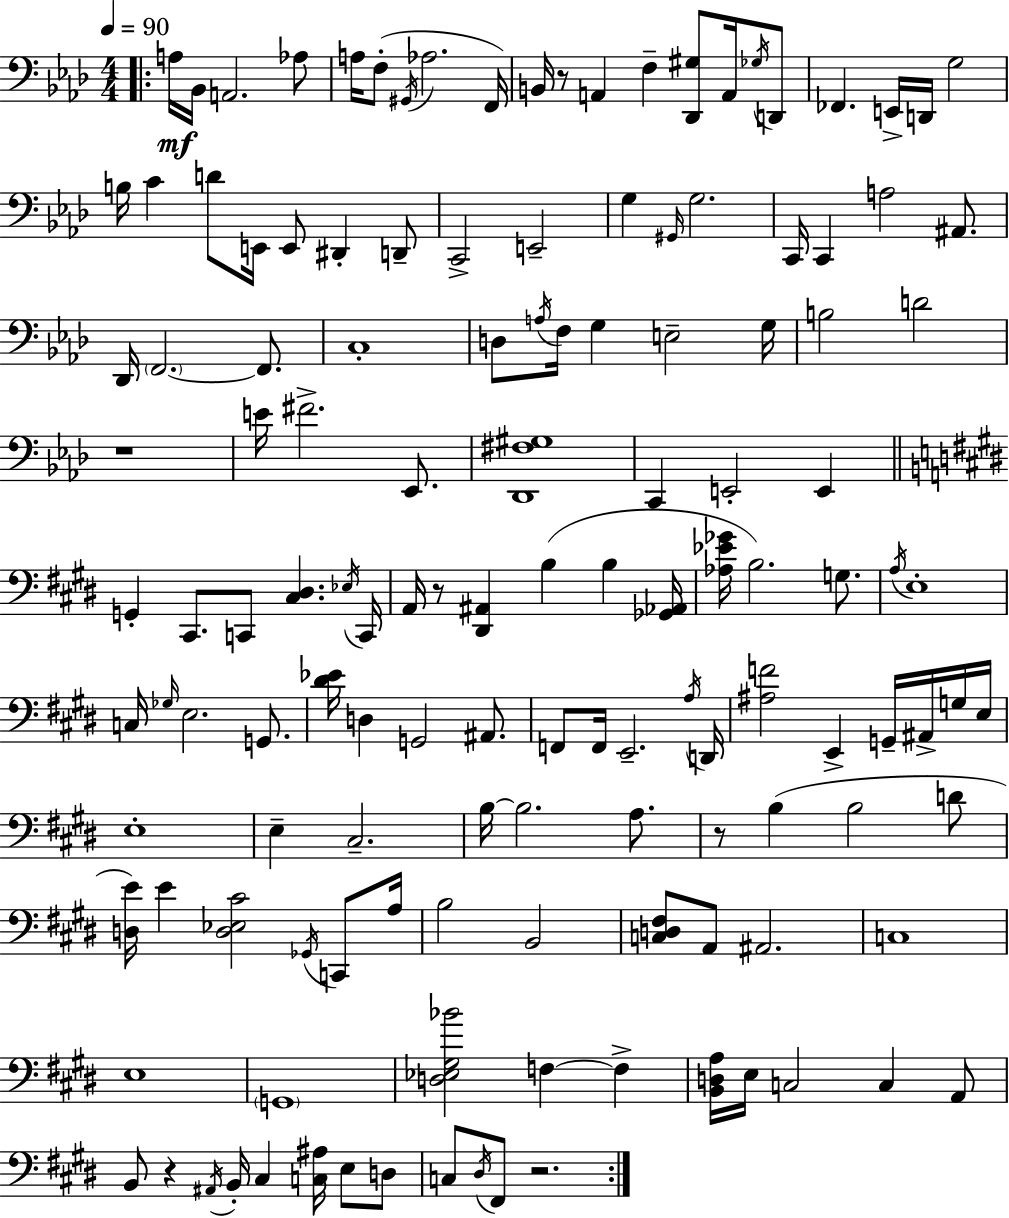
A3/s Bb2/s A2/h. Ab3/e A3/s F3/e {G#2/s} Ab3/h. F2/s B2/s R/e A2/q F3/q [Db2,G#3]/e A2/s {Gb3/s} D2/e Fb2/q. E2/s D2/s G3/h B3/s C4/q D4/e E2/s E2/e D#2/q D2/e C2/h E2/h G3/q {G#2/s} G3/h. C2/s C2/q A3/h A#2/e. Db2/s F2/h. F2/e. C3/w D3/e {A3/s} F3/s G3/q E3/h G3/s B3/h D4/h R/w E4/s F#4/h. Eb2/e. [Db2,F#3,G#3]/w C2/q E2/h E2/q G2/q C#2/e. C2/e [C#3,D#3]/q. {Eb3/s} C2/s A2/s R/e [D#2,A#2]/q B3/q B3/q [Gb2,Ab2]/s [Ab3,Eb4,Gb4]/s B3/h. G3/e. {A3/s} E3/w C3/s {Gb3/s} E3/h. G2/e. [D#4,Eb4]/s D3/q G2/h A#2/e. F2/e F2/s E2/h. {A3/s} D2/s [A#3,F4]/h E2/q G2/s A#2/s G3/s E3/s E3/w E3/q C#3/h. B3/s B3/h. A3/e. R/e B3/q B3/h D4/e [D3,E4]/s E4/q [D3,Eb3,C#4]/h {Gb2/s} C2/e A3/s B3/h B2/h [C3,D3,F#3]/e A2/e A#2/h. C3/w E3/w G2/w [D3,Eb3,G#3,Bb4]/h F3/q F3/q [B2,D3,A3]/s E3/s C3/h C3/q A2/e B2/e R/q {A#2/s} B2/s C#3/q [C3,A#3]/s E3/e D3/e C3/e {D#3/s} F#2/e R/h.